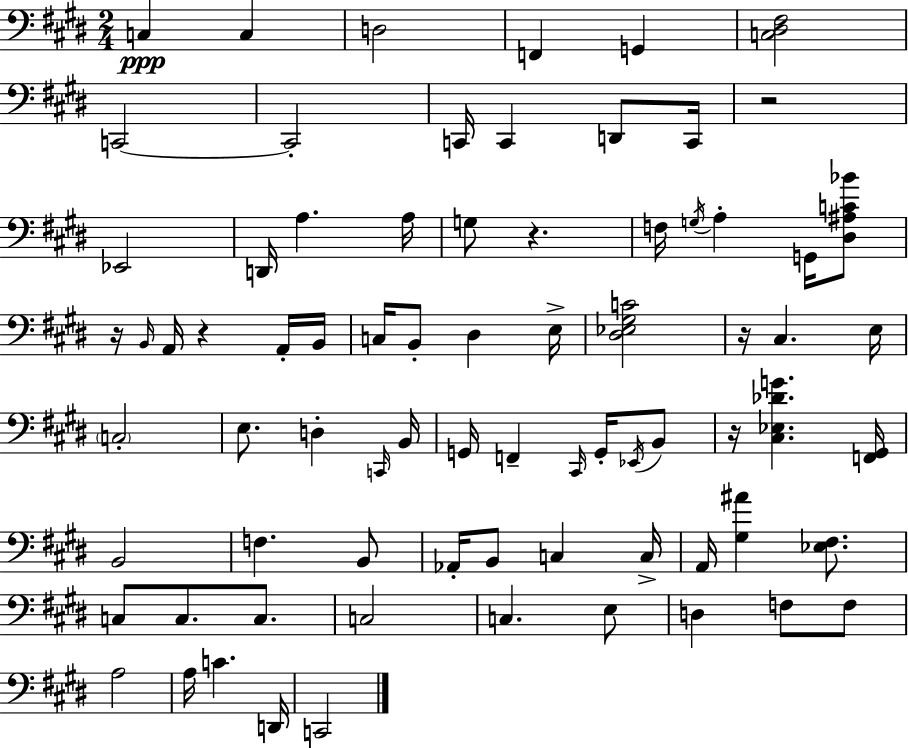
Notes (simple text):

C3/q C3/q D3/h F2/q G2/q [C3,D#3,F#3]/h C2/h C2/h C2/s C2/q D2/e C2/s R/h Eb2/h D2/s A3/q. A3/s G3/e R/q. F3/s {G3/s} A3/q G2/s [D#3,A#3,C4,Bb4]/e R/s {B2/s} A2/s R/q A2/s B2/s C3/s B2/e D#3/q E3/s [D#3,Eb3,G#3,C4]/h R/s C#3/q. E3/s C3/h E3/e. D3/q {C2/s} B2/s G2/s F2/q {C#2/s} G2/s {Eb2/s} B2/e R/s [C#3,Eb3,Db4,G4]/q. [F2,G#2]/s B2/h F3/q. B2/e Ab2/s B2/e C3/q C3/s A2/s [G#3,A#4]/q [Eb3,F#3]/e. C3/e C3/e. C3/e. C3/h C3/q. E3/e D3/q F3/e F3/e A3/h A3/s C4/q. D2/s C2/h